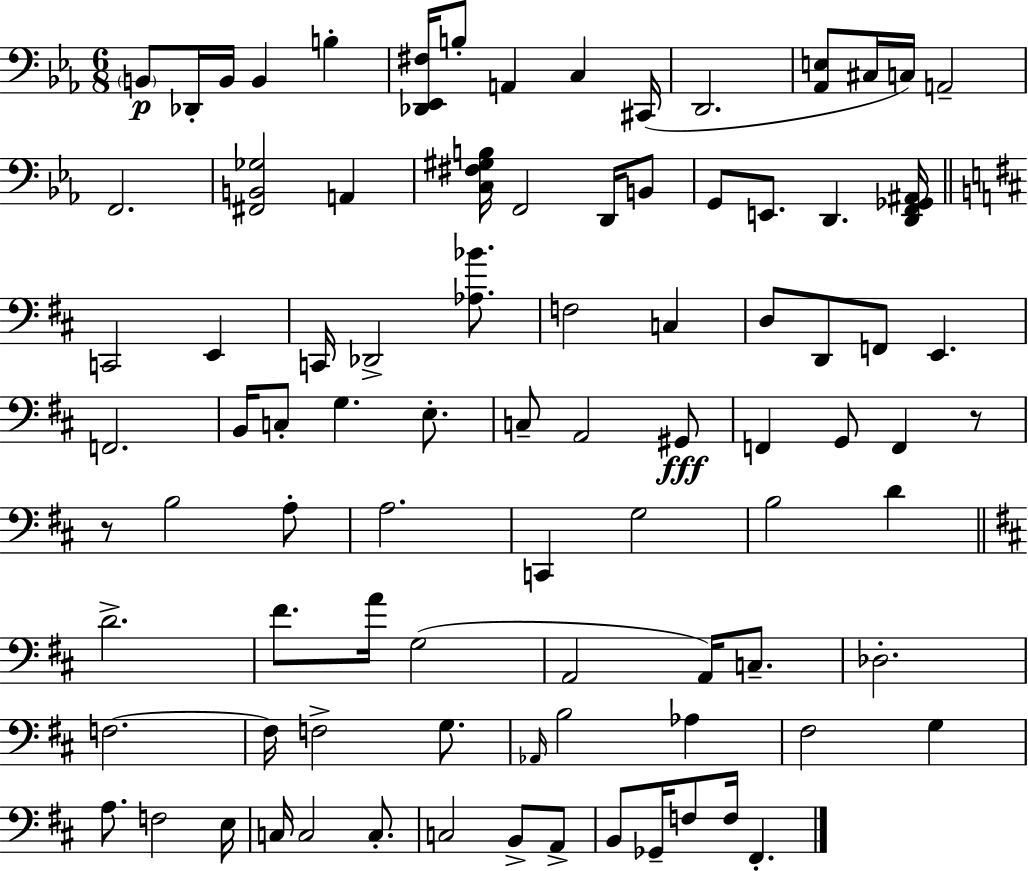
{
  \clef bass
  \numericTimeSignature
  \time 6/8
  \key ees \major
  \parenthesize b,8\p des,16-. b,16 b,4 b4-. | <des, ees, fis>16 b8-. a,4 c4 cis,16( | d,2. | <aes, e>8 cis16 c16) a,2-- | \break f,2. | <fis, b, ges>2 a,4 | <c fis gis b>16 f,2 d,16 b,8 | g,8 e,8. d,4. <d, f, ges, ais,>16 | \break \bar "||" \break \key d \major c,2 e,4 | c,16 des,2-> <aes bes'>8. | f2 c4 | d8 d,8 f,8 e,4. | \break f,2. | b,16 c8-. g4. e8.-. | c8-- a,2 gis,8\fff | f,4 g,8 f,4 r8 | \break r8 b2 a8-. | a2. | c,4 g2 | b2 d'4 | \break \bar "||" \break \key d \major d'2.-> | fis'8. a'16 g2( | a,2 a,16) c8.-- | des2.-. | \break f2.~ | f16 f2-> g8. | \grace { aes,16 } b2 aes4 | fis2 g4 | \break a8. f2 e16 | c16 c2 c8.-. | c2 b,8-> a,8-> | b,8 ges,16-- f8 f16 fis,4.-. | \break \bar "|."
}